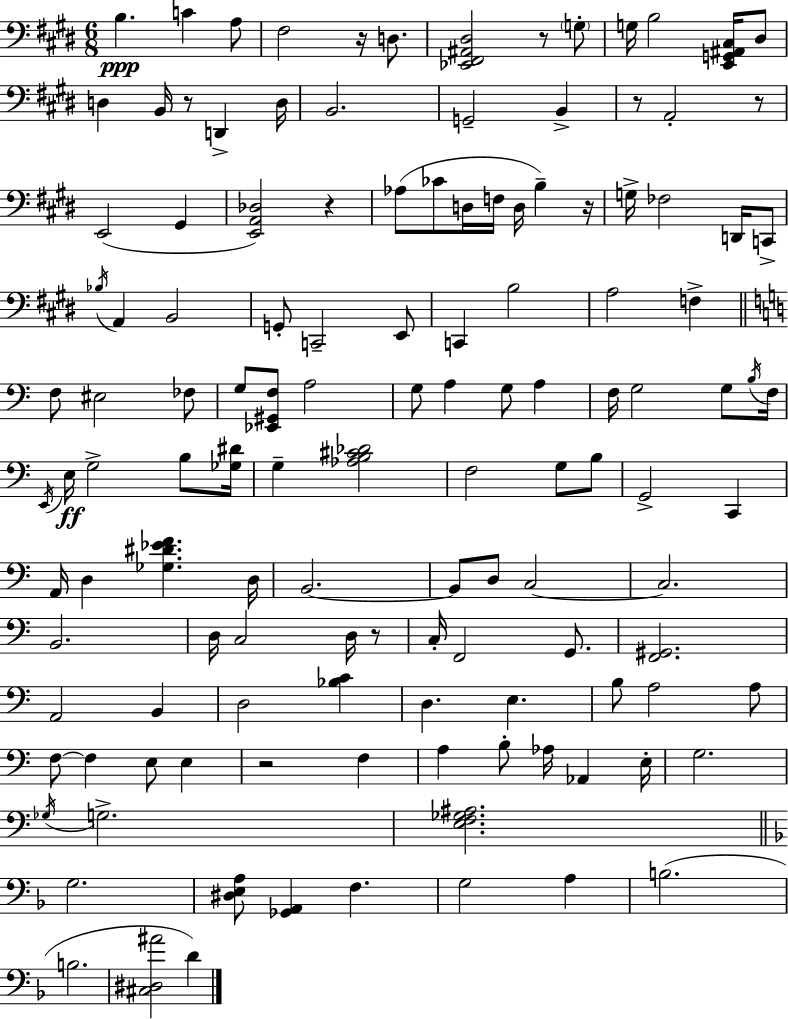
X:1
T:
M:6/8
L:1/8
K:E clef=bass
!ppp!B,3 =C2 A, | F,4 z/2 =D,3/2 | [_E,,F,,^A,,D,]4 z .=G, | =G,/2 B,4 [E,,=G,,^A,,C,]/2 D, |
=D,2 B,,/2 z !accent!=D,,2 =D,/2 | B,,6 | !tenuto!=G,,4 !accent!B,,2 | z .A,,4 z |
(E,,4 G,,2 | [E,,A,,_D,]4) z2 | (_A, _C =D,/2 =F,/2 =D,/2 !tenuto!B,2) z/2 | !accent!=G,/2 _F,4 =D,,/2 !accent!=C,, |
{/_B,/2} A,,2 =B,,4 | .=G,, !tenuto!=C,,4 E,, | =C,,2 B,4 | A,4 !accent!=F,2 ||
K:C clef=bass
F, ^E,4 _F, | G, [_E,,^G,,F,] A,4 | G, A,2 G, A,2 | F,/2 G,4 G, {/B,/2} F,/2 |
{/E,,/2} !ff!E,/2 !accent!G,4 B, [_G,^D]/2 | !tenuto!G,2 [_A,B,^C_D]4 | F,4 G, B, | !accent!G,,4 C,,2 |
A,,/2 D,2 [_G,^D_EF]3 =D,/2 | B,,6- | B,, D, C,4- | C,6 |
B,,6 | D,/2 C,4 D,/2 z | .C,/2 F,,4 G,,3/2 | [F,,^G,,]6 |
A,,4 B,,2 | D,4 [_B,C]2 | D,3 E,3 | B, A,4 A, |
F,- F,2 E, E,2 | z4 F,2 | A,2 .B, _A,/2 _A,,2 .E,/2 | G,6 |
{/_G,/2} !accent!=G,6 | [E,F,_G,^A,]6 ||
K:F clef=bass
G,6 | [^D,E,A,] [_G,,A,,]2 F,3 | G,4 A,2 | (=B,6 |
=B,6 | [^C,^D,^A]4 =D2) |]